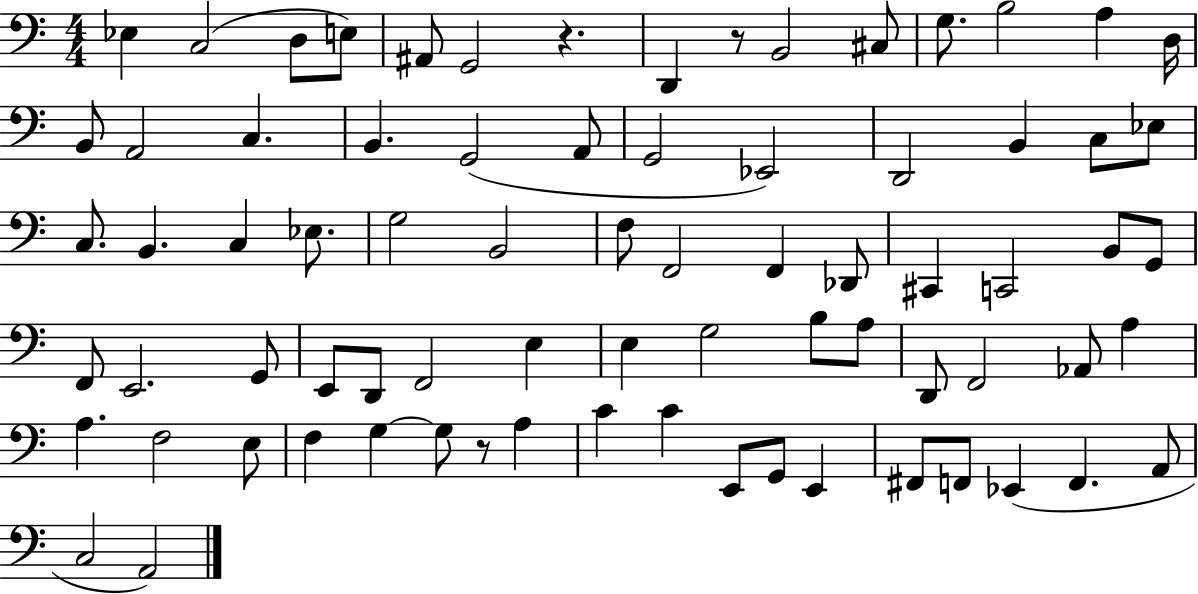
Eb3/q C3/h D3/e E3/e A#2/e G2/h R/q. D2/q R/e B2/h C#3/e G3/e. B3/h A3/q D3/s B2/e A2/h C3/q. B2/q. G2/h A2/e G2/h Eb2/h D2/h B2/q C3/e Eb3/e C3/e. B2/q. C3/q Eb3/e. G3/h B2/h F3/e F2/h F2/q Db2/e C#2/q C2/h B2/e G2/e F2/e E2/h. G2/e E2/e D2/e F2/h E3/q E3/q G3/h B3/e A3/e D2/e F2/h Ab2/e A3/q A3/q. F3/h E3/e F3/q G3/q G3/e R/e A3/q C4/q C4/q E2/e G2/e E2/q F#2/e F2/e Eb2/q F2/q. A2/e C3/h A2/h